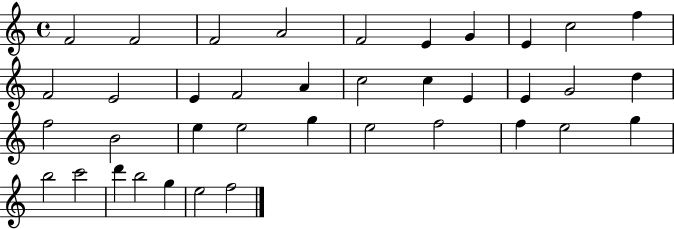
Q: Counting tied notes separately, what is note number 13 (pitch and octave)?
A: E4